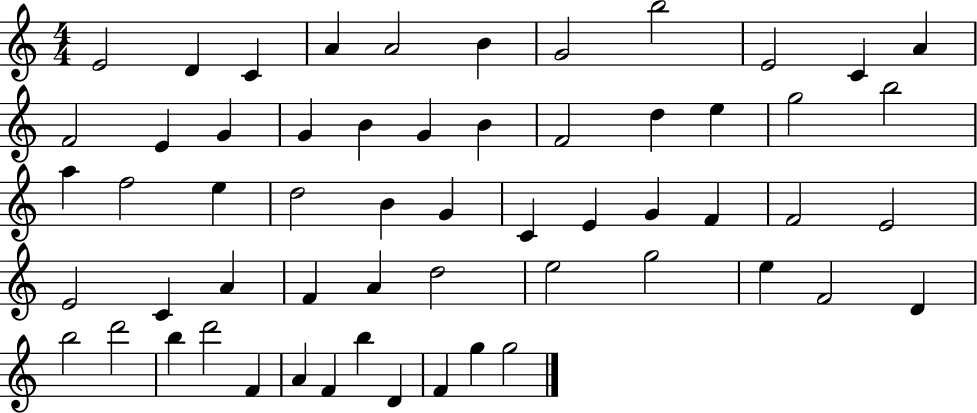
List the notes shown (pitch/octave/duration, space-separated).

E4/h D4/q C4/q A4/q A4/h B4/q G4/h B5/h E4/h C4/q A4/q F4/h E4/q G4/q G4/q B4/q G4/q B4/q F4/h D5/q E5/q G5/h B5/h A5/q F5/h E5/q D5/h B4/q G4/q C4/q E4/q G4/q F4/q F4/h E4/h E4/h C4/q A4/q F4/q A4/q D5/h E5/h G5/h E5/q F4/h D4/q B5/h D6/h B5/q D6/h F4/q A4/q F4/q B5/q D4/q F4/q G5/q G5/h